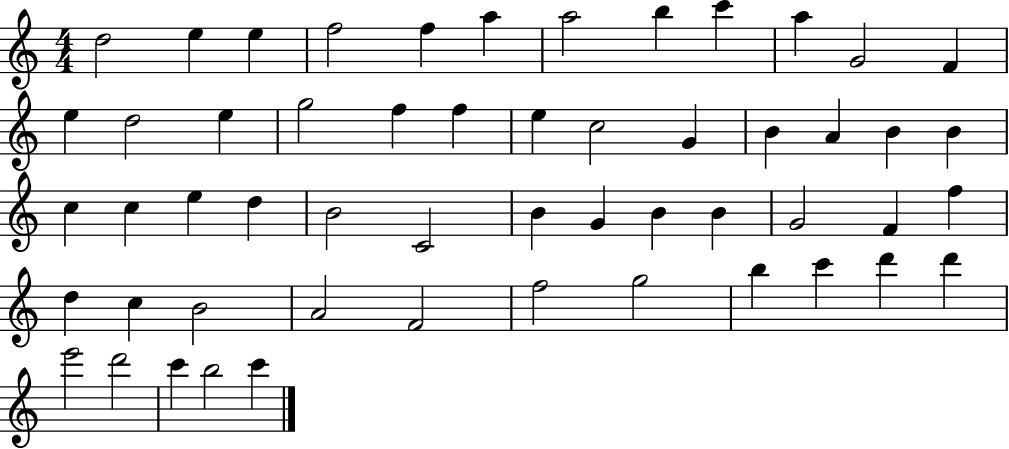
D5/h E5/q E5/q F5/h F5/q A5/q A5/h B5/q C6/q A5/q G4/h F4/q E5/q D5/h E5/q G5/h F5/q F5/q E5/q C5/h G4/q B4/q A4/q B4/q B4/q C5/q C5/q E5/q D5/q B4/h C4/h B4/q G4/q B4/q B4/q G4/h F4/q F5/q D5/q C5/q B4/h A4/h F4/h F5/h G5/h B5/q C6/q D6/q D6/q E6/h D6/h C6/q B5/h C6/q